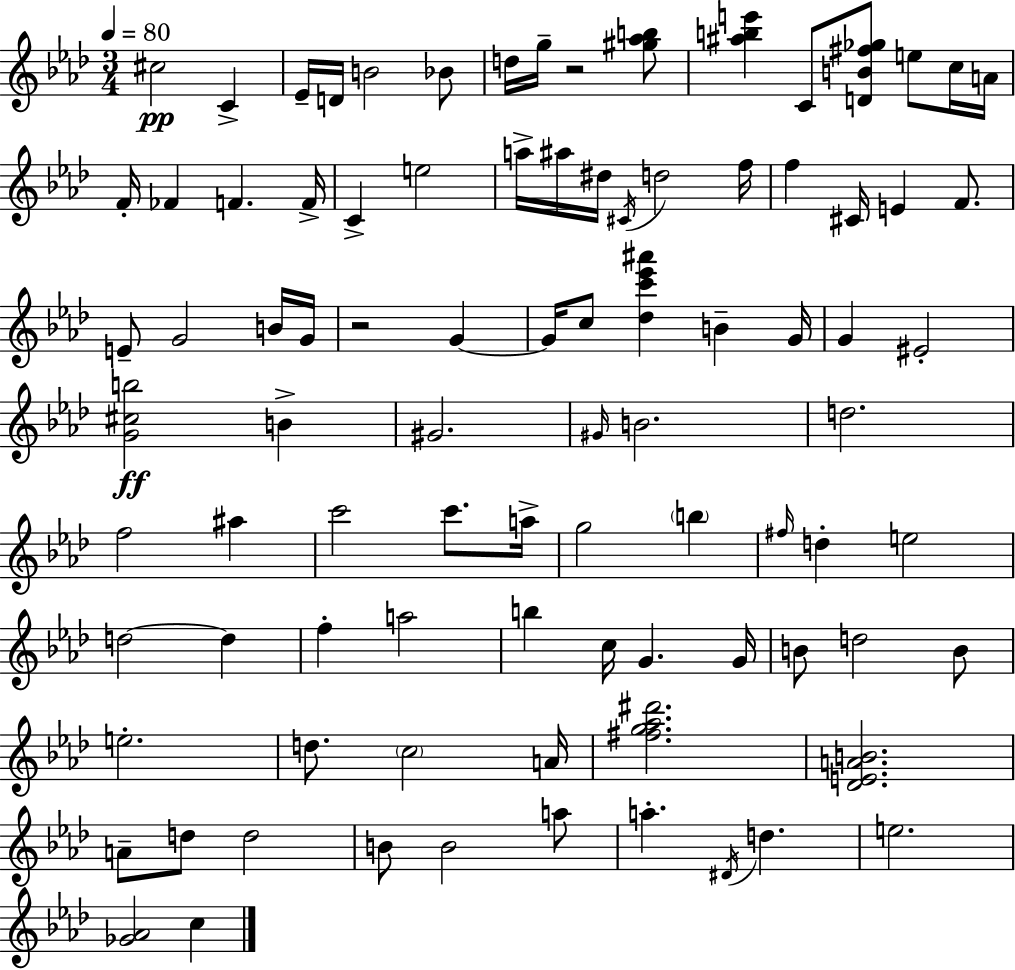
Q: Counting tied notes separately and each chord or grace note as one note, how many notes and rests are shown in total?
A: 90